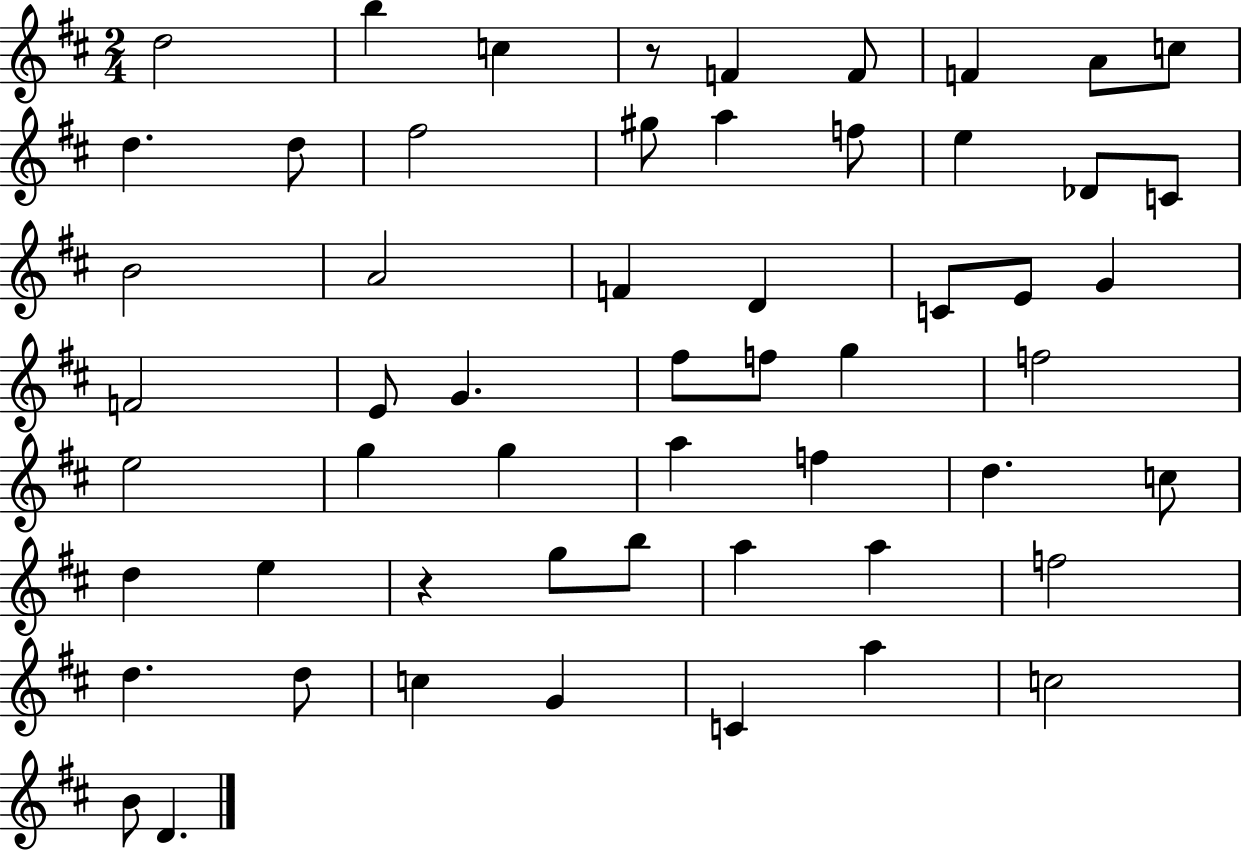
{
  \clef treble
  \numericTimeSignature
  \time 2/4
  \key d \major
  d''2 | b''4 c''4 | r8 f'4 f'8 | f'4 a'8 c''8 | \break d''4. d''8 | fis''2 | gis''8 a''4 f''8 | e''4 des'8 c'8 | \break b'2 | a'2 | f'4 d'4 | c'8 e'8 g'4 | \break f'2 | e'8 g'4. | fis''8 f''8 g''4 | f''2 | \break e''2 | g''4 g''4 | a''4 f''4 | d''4. c''8 | \break d''4 e''4 | r4 g''8 b''8 | a''4 a''4 | f''2 | \break d''4. d''8 | c''4 g'4 | c'4 a''4 | c''2 | \break b'8 d'4. | \bar "|."
}